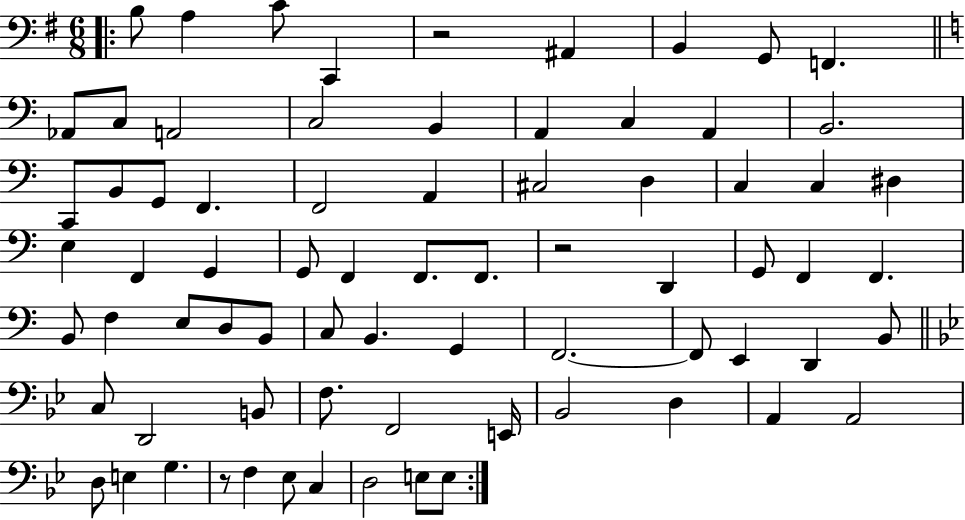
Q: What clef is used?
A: bass